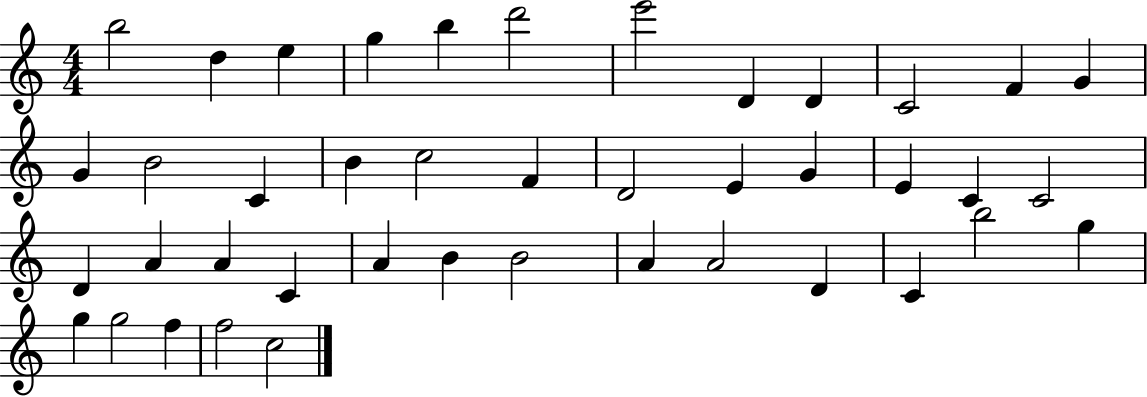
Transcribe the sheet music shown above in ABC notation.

X:1
T:
M:4/4
L:1/8
K:C
b4 d2 e2 | g2 b2 d'4 | e'4 D2 D2 | C4 F2 G2 |
G2 B4 C2 | B2 c4 F2 | D4 E2 G2 | E2 C2 C4 |
D2 A2 A2 C2 | A2 B2 B4 | A2 A4 D2 | C2 b4 g2 |
g2 g4 f2 | f4 c4 |]